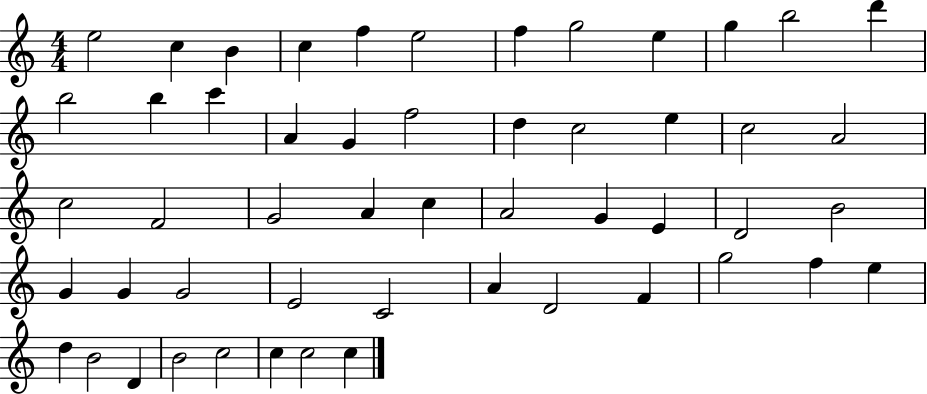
E5/h C5/q B4/q C5/q F5/q E5/h F5/q G5/h E5/q G5/q B5/h D6/q B5/h B5/q C6/q A4/q G4/q F5/h D5/q C5/h E5/q C5/h A4/h C5/h F4/h G4/h A4/q C5/q A4/h G4/q E4/q D4/h B4/h G4/q G4/q G4/h E4/h C4/h A4/q D4/h F4/q G5/h F5/q E5/q D5/q B4/h D4/q B4/h C5/h C5/q C5/h C5/q